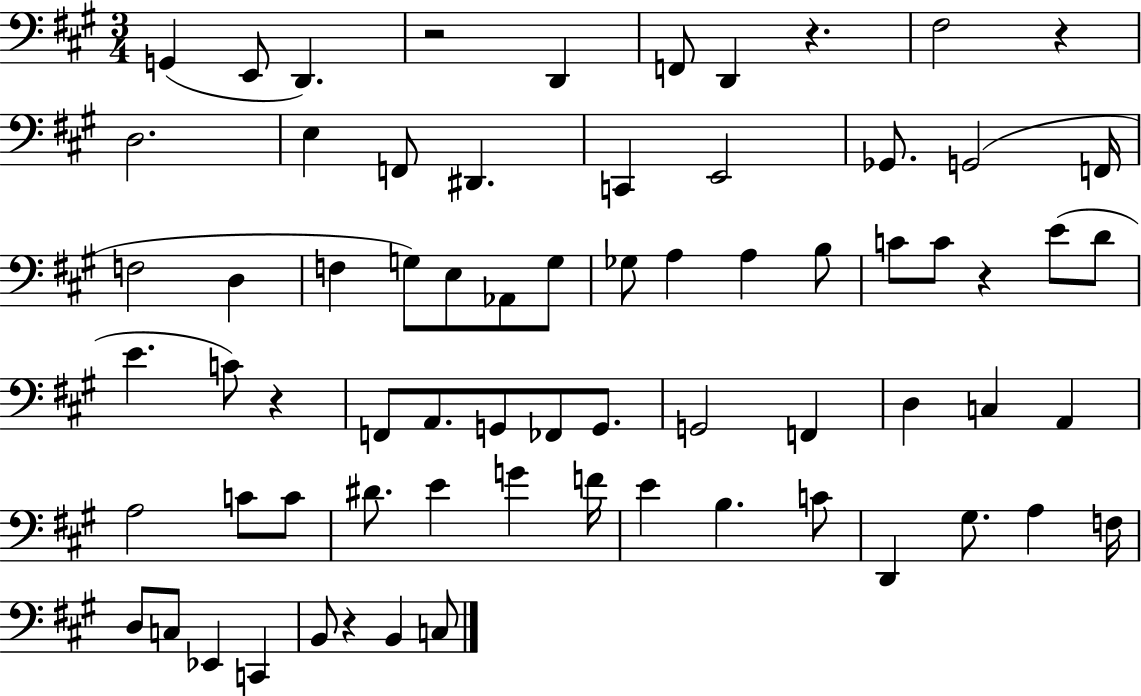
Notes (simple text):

G2/q E2/e D2/q. R/h D2/q F2/e D2/q R/q. F#3/h R/q D3/h. E3/q F2/e D#2/q. C2/q E2/h Gb2/e. G2/h F2/s F3/h D3/q F3/q G3/e E3/e Ab2/e G3/e Gb3/e A3/q A3/q B3/e C4/e C4/e R/q E4/e D4/e E4/q. C4/e R/q F2/e A2/e. G2/e Fb2/e G2/e. G2/h F2/q D3/q C3/q A2/q A3/h C4/e C4/e D#4/e. E4/q G4/q F4/s E4/q B3/q. C4/e D2/q G#3/e. A3/q F3/s D3/e C3/e Eb2/q C2/q B2/e R/q B2/q C3/e